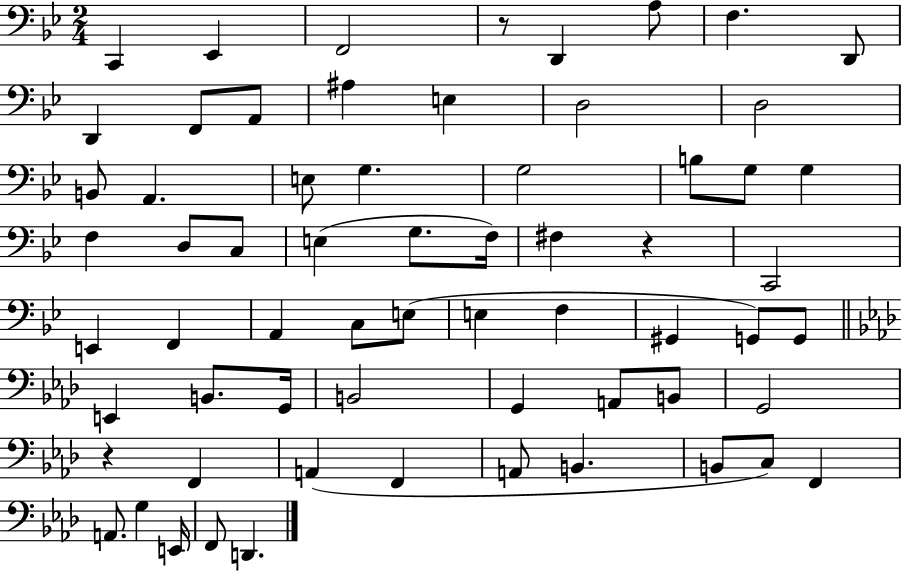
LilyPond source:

{
  \clef bass
  \numericTimeSignature
  \time 2/4
  \key bes \major
  c,4 ees,4 | f,2 | r8 d,4 a8 | f4. d,8 | \break d,4 f,8 a,8 | ais4 e4 | d2 | d2 | \break b,8 a,4. | e8 g4. | g2 | b8 g8 g4 | \break f4 d8 c8 | e4( g8. f16) | fis4 r4 | c,2 | \break e,4 f,4 | a,4 c8 e8( | e4 f4 | gis,4 g,8) g,8 | \break \bar "||" \break \key f \minor e,4 b,8. g,16 | b,2 | g,4 a,8 b,8 | g,2 | \break r4 f,4 | a,4( f,4 | a,8 b,4. | b,8 c8) f,4 | \break a,8. g4 e,16 | f,8 d,4. | \bar "|."
}